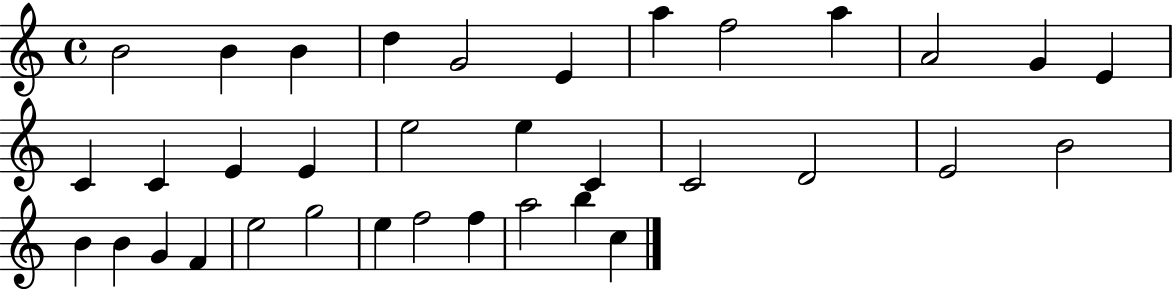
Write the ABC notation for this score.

X:1
T:
M:C
L:1/8
K:C
B4 B2 B2 | d2 G4 E2 | a2 f4 a2 | A4 G2 E2 |
C2 C2 E2 E2 | e4 e2 C2 | C4 D4 | E4 B4 |
B2 B2 G2 F2 | e4 g4 | e2 f4 f2 | a4 b2 c2 |]